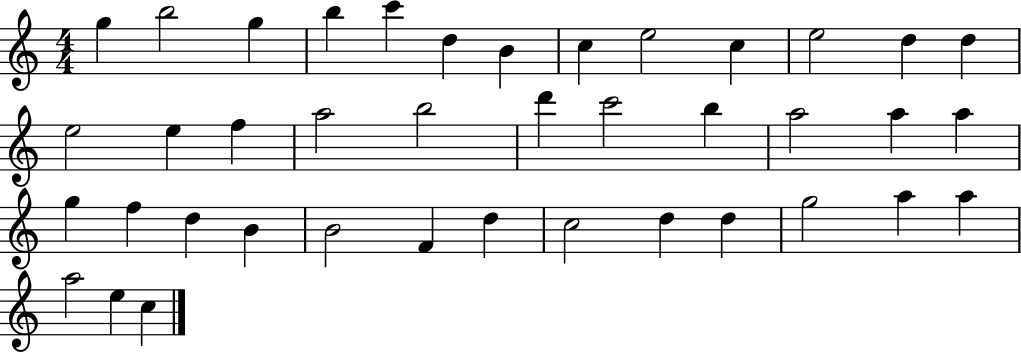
{
  \clef treble
  \numericTimeSignature
  \time 4/4
  \key c \major
  g''4 b''2 g''4 | b''4 c'''4 d''4 b'4 | c''4 e''2 c''4 | e''2 d''4 d''4 | \break e''2 e''4 f''4 | a''2 b''2 | d'''4 c'''2 b''4 | a''2 a''4 a''4 | \break g''4 f''4 d''4 b'4 | b'2 f'4 d''4 | c''2 d''4 d''4 | g''2 a''4 a''4 | \break a''2 e''4 c''4 | \bar "|."
}